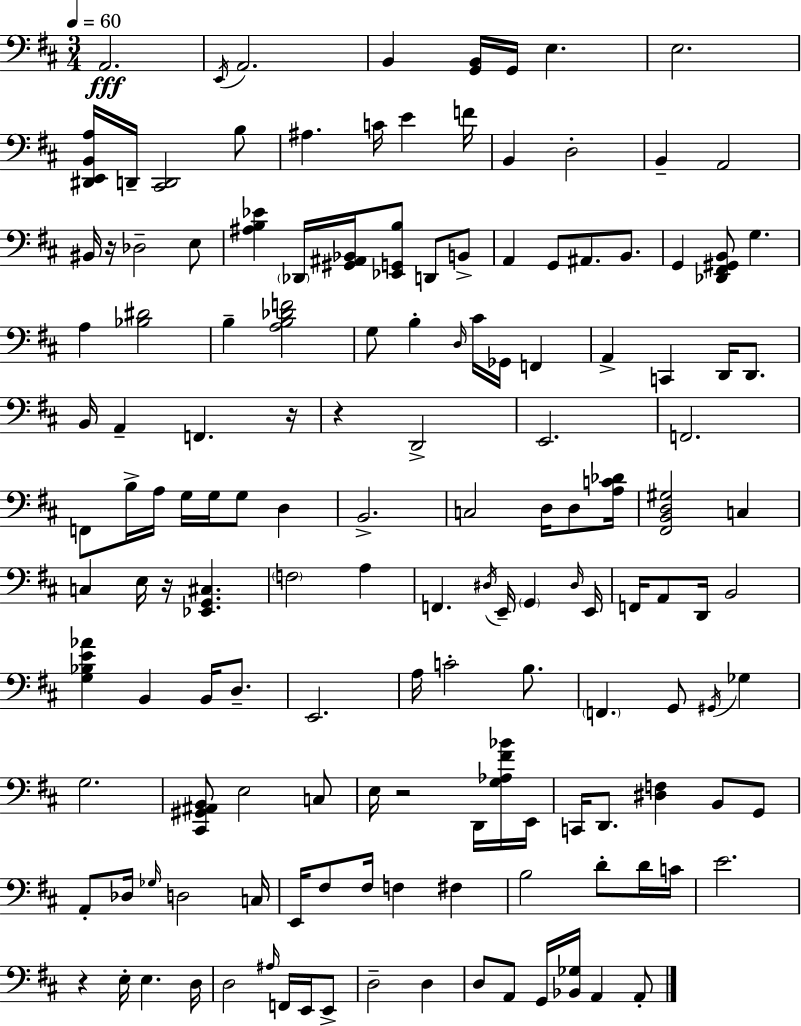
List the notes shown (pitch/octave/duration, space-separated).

A2/h. {E2/s} A2/h. B2/q [G2,B2]/s G2/s E3/q. E3/h. [D#2,E2,B2,A3]/s D2/s [C#2,D2]/h B3/e A#3/q. C4/s E4/q F4/s B2/q D3/h B2/q A2/h B#2/s R/s Db3/h E3/e [A#3,B3,Eb4]/q Db2/s [G#2,A#2,Bb2]/s [Eb2,G2,B3]/e D2/e B2/e A2/q G2/e A#2/e. B2/e. G2/q [Db2,F#2,G#2,B2]/e G3/q. A3/q [Bb3,D#4]/h B3/q [A3,B3,Db4,F4]/h G3/e B3/q {D3/s} C#4/s Gb2/s F2/q A2/q C2/q D2/s D2/e. B2/s A2/q F2/q. R/s R/q D2/h E2/h. F2/h. F2/e B3/s A3/s G3/s G3/s G3/e D3/q B2/h. C3/h D3/s D3/e [A3,C4,Db4]/s [F#2,B2,D3,G#3]/h C3/q C3/q E3/s R/s [Eb2,G2,C#3]/q. F3/h A3/q F2/q. {D#3/s} E2/s G2/q {D#3/s} E2/s F2/s A2/e D2/s B2/h [G3,Bb3,E4,Ab4]/q B2/q B2/s D3/e. E2/h. A3/s C4/h B3/e. F2/q. G2/e {G#2/s} Gb3/q G3/h. [C#2,G#2,A#2,B2]/e E3/h C3/e E3/s R/h D2/s [G3,Ab3,F#4,Bb4]/s E2/s C2/s D2/e. [D#3,F3]/q B2/e G2/e A2/e Db3/s {Gb3/s} D3/h C3/s E2/s F#3/e F#3/s F3/q F#3/q B3/h D4/e D4/s C4/s E4/h. R/q E3/s E3/q. D3/s D3/h {A#3/s} F2/s E2/s E2/e D3/h D3/q D3/e A2/e G2/s [Bb2,Gb3]/s A2/q A2/e